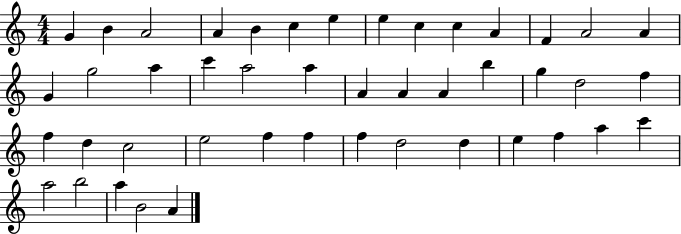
G4/q B4/q A4/h A4/q B4/q C5/q E5/q E5/q C5/q C5/q A4/q F4/q A4/h A4/q G4/q G5/h A5/q C6/q A5/h A5/q A4/q A4/q A4/q B5/q G5/q D5/h F5/q F5/q D5/q C5/h E5/h F5/q F5/q F5/q D5/h D5/q E5/q F5/q A5/q C6/q A5/h B5/h A5/q B4/h A4/q